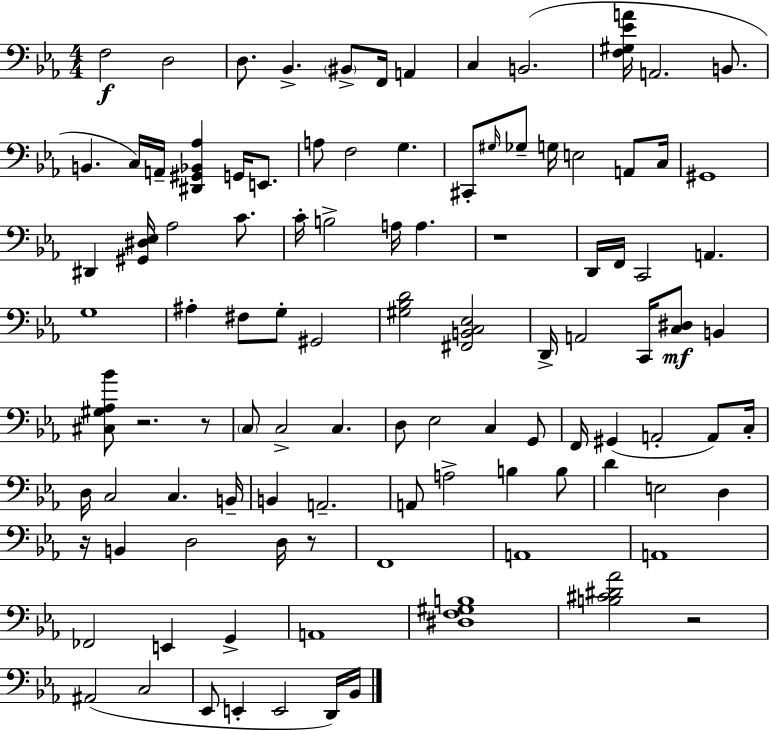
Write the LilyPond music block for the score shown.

{
  \clef bass
  \numericTimeSignature
  \time 4/4
  \key c \minor
  f2\f d2 | d8. bes,4.-> \parenthesize bis,8-> f,16 a,4 | c4 b,2.( | <f gis ees' a'>16 a,2. b,8. | \break b,4. c16) a,16-- <dis, gis, bes, aes>4 g,16 e,8. | a8 f2 g4. | cis,8-. \grace { gis16 } ges8-- g16 e2 a,8 c16 | gis,1 | \break dis,4 <gis, dis ees>16 aes2 c'8. | c'16-. b2-> a16 a4. | r1 | d,16 f,16 c,2 a,4. | \break g1 | ais4-. fis8 g8-. gis,2 | <gis bes d'>2 <fis, b, c ees>2 | d,16-> a,2 c,16 <c dis>8\mf b,4 | \break <cis gis aes bes'>8 r2. r8 | \parenthesize c8 c2-> c4. | d8 ees2 c4 g,8 | f,16 gis,4( a,2-. a,8) c16-. | \break d16 c2 c4. b,16-- | b,4 a,2.-- | a,8 a2-> b4 b8 | d'4 e2 d4 | \break r16 b,4 d2 d16 r8 | f,1 | a,1 | a,1 | \break fes,2 e,4 g,4-> | a,1 | <dis f gis b>1 | <b cis' dis' aes'>2 r2 | \break ais,2( c2 | ees,8 e,4-. e,2 d,16) bes,16 | \bar "|."
}